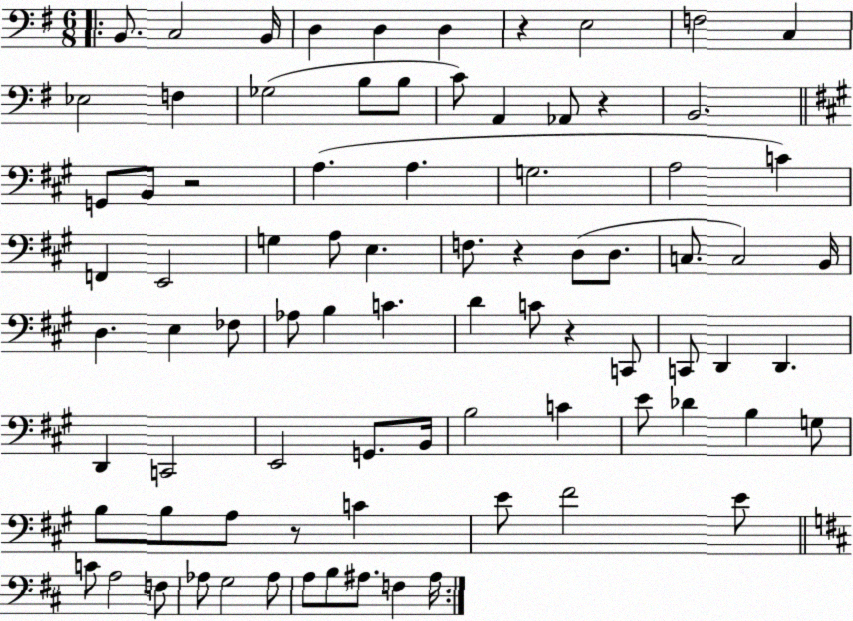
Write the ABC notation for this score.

X:1
T:
M:6/8
L:1/8
K:G clef=bass
|: B,,3/2 C,4 B,,/2 | D,2 D,2 D,2 | z2 E,4 | =F,4 C,2 |
_E,4 =F,2 | (_G,4 B, B, | C) A,,2 _A,, z2 | B,,6 ||
K:A clef=bass
=G,, B,, z4 | (A,3 A,3 | =G,6 | A,4 =C2) |
=F,,2 E,,4 | =G,2 A, E,3 | =F,3/2 z2 (D, D,3/2 | =C,3/2 =C,4) B,,/2 |
D,3 E,2 _F, | _A, B,2 =C3 | D2 =C z2 =C,, | =C,, D,,2 D,,3 |
D,,2 =C,,4 | E,,4 =G,,3/2 B,,/2 | B,4 =C2 | E _D2 B,2 =G, |
B, B, A, z =C2 | E F4 E ||
K:D clef=bass
=C A,4 =F, | _A, G,4 _A, | A, B, ^A,3/2 =F,2 ^A,/2 :|